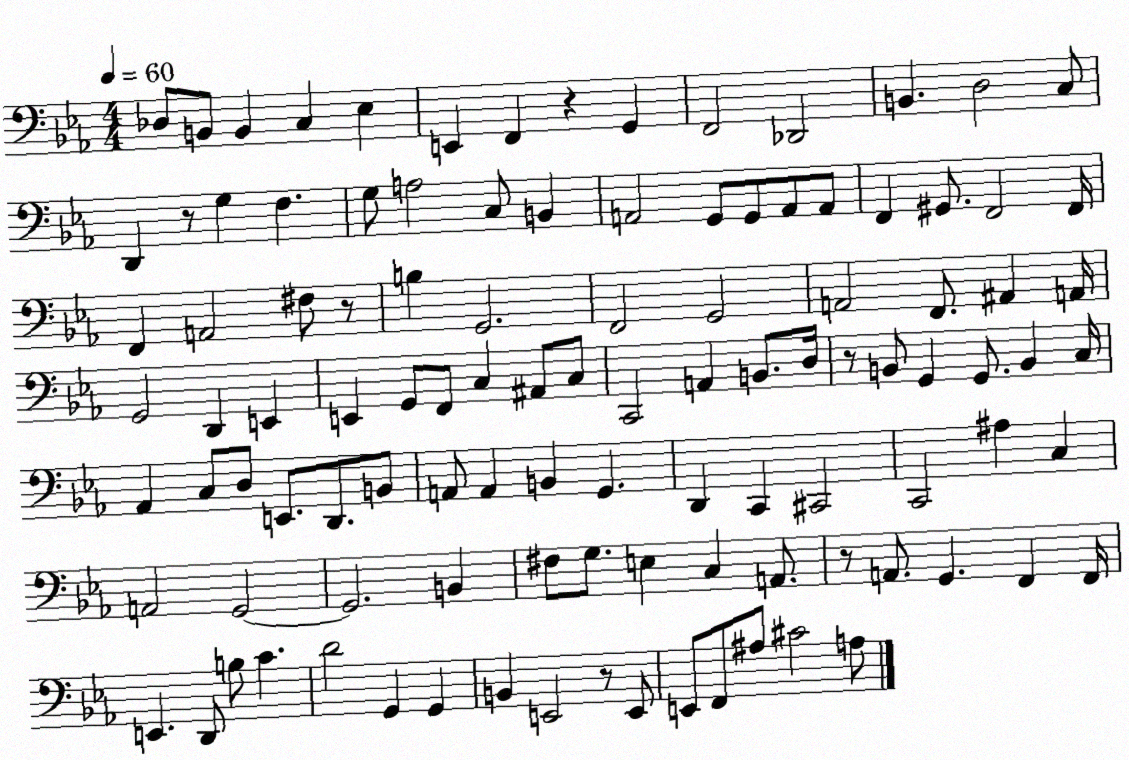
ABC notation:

X:1
T:
M:4/4
L:1/8
Q:1/4=60
K:Eb clef=bass
_D, =B,, =B,,2 C,2 E,2 | =E,,2 F,,2 z2 G,,2 | F,,4 _D,,4 | =B,,3 D,4 C, |
D,,2 z G,2 F,3 | G, =A,4 C, =B,,2 | =A,,4 G,, G,, =A,, =A,, | F,,2 ^G,,3/2 F,,4 F,,/2 |
F,,2 =A,,4 ^F, z | =B,2 G,,6 | F,,4 G,,4 | =A,,4 F,,3/2 ^A,,2 =A,,/2 |
G,,4 D,,2 =E,,2 | =E,,2 G,, F,, C,2 ^A,, C, | C,,4 =A,,2 =B,,3/2 D,/2 | z =B,, G,,2 G,,3/2 =B,,2 C,/2 |
A,,2 C, D, =E,,3/2 D,,3/2 =B,, | =A,, =A,,2 =B,,2 G,,3 | D,,2 C,,2 ^C,,4 | C,,4 ^A,2 C,2 |
=A,,4 G,,4- | G,,6 =B,,2 | ^F, G,3/2 =E,2 C,2 =A,,3/2 | z =A,,3/2 G,,3 F,,2 F,,/2 |
=E,,3 D,, =B, C3 | D4 G,,2 G,,2 | =B,,2 =E,,4 z =E,, | =E,, F,, ^A, ^C4 =A, |]